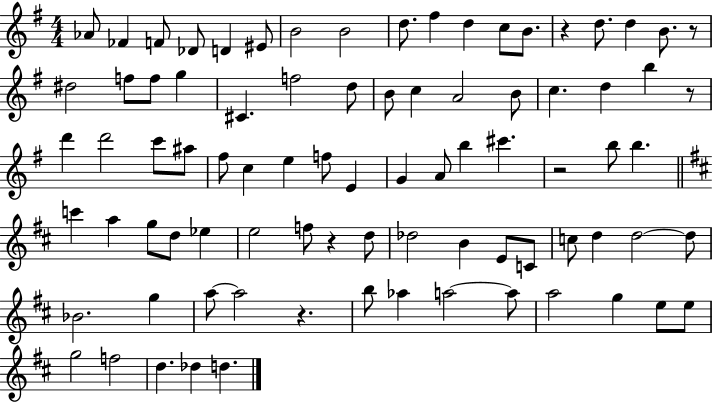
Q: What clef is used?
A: treble